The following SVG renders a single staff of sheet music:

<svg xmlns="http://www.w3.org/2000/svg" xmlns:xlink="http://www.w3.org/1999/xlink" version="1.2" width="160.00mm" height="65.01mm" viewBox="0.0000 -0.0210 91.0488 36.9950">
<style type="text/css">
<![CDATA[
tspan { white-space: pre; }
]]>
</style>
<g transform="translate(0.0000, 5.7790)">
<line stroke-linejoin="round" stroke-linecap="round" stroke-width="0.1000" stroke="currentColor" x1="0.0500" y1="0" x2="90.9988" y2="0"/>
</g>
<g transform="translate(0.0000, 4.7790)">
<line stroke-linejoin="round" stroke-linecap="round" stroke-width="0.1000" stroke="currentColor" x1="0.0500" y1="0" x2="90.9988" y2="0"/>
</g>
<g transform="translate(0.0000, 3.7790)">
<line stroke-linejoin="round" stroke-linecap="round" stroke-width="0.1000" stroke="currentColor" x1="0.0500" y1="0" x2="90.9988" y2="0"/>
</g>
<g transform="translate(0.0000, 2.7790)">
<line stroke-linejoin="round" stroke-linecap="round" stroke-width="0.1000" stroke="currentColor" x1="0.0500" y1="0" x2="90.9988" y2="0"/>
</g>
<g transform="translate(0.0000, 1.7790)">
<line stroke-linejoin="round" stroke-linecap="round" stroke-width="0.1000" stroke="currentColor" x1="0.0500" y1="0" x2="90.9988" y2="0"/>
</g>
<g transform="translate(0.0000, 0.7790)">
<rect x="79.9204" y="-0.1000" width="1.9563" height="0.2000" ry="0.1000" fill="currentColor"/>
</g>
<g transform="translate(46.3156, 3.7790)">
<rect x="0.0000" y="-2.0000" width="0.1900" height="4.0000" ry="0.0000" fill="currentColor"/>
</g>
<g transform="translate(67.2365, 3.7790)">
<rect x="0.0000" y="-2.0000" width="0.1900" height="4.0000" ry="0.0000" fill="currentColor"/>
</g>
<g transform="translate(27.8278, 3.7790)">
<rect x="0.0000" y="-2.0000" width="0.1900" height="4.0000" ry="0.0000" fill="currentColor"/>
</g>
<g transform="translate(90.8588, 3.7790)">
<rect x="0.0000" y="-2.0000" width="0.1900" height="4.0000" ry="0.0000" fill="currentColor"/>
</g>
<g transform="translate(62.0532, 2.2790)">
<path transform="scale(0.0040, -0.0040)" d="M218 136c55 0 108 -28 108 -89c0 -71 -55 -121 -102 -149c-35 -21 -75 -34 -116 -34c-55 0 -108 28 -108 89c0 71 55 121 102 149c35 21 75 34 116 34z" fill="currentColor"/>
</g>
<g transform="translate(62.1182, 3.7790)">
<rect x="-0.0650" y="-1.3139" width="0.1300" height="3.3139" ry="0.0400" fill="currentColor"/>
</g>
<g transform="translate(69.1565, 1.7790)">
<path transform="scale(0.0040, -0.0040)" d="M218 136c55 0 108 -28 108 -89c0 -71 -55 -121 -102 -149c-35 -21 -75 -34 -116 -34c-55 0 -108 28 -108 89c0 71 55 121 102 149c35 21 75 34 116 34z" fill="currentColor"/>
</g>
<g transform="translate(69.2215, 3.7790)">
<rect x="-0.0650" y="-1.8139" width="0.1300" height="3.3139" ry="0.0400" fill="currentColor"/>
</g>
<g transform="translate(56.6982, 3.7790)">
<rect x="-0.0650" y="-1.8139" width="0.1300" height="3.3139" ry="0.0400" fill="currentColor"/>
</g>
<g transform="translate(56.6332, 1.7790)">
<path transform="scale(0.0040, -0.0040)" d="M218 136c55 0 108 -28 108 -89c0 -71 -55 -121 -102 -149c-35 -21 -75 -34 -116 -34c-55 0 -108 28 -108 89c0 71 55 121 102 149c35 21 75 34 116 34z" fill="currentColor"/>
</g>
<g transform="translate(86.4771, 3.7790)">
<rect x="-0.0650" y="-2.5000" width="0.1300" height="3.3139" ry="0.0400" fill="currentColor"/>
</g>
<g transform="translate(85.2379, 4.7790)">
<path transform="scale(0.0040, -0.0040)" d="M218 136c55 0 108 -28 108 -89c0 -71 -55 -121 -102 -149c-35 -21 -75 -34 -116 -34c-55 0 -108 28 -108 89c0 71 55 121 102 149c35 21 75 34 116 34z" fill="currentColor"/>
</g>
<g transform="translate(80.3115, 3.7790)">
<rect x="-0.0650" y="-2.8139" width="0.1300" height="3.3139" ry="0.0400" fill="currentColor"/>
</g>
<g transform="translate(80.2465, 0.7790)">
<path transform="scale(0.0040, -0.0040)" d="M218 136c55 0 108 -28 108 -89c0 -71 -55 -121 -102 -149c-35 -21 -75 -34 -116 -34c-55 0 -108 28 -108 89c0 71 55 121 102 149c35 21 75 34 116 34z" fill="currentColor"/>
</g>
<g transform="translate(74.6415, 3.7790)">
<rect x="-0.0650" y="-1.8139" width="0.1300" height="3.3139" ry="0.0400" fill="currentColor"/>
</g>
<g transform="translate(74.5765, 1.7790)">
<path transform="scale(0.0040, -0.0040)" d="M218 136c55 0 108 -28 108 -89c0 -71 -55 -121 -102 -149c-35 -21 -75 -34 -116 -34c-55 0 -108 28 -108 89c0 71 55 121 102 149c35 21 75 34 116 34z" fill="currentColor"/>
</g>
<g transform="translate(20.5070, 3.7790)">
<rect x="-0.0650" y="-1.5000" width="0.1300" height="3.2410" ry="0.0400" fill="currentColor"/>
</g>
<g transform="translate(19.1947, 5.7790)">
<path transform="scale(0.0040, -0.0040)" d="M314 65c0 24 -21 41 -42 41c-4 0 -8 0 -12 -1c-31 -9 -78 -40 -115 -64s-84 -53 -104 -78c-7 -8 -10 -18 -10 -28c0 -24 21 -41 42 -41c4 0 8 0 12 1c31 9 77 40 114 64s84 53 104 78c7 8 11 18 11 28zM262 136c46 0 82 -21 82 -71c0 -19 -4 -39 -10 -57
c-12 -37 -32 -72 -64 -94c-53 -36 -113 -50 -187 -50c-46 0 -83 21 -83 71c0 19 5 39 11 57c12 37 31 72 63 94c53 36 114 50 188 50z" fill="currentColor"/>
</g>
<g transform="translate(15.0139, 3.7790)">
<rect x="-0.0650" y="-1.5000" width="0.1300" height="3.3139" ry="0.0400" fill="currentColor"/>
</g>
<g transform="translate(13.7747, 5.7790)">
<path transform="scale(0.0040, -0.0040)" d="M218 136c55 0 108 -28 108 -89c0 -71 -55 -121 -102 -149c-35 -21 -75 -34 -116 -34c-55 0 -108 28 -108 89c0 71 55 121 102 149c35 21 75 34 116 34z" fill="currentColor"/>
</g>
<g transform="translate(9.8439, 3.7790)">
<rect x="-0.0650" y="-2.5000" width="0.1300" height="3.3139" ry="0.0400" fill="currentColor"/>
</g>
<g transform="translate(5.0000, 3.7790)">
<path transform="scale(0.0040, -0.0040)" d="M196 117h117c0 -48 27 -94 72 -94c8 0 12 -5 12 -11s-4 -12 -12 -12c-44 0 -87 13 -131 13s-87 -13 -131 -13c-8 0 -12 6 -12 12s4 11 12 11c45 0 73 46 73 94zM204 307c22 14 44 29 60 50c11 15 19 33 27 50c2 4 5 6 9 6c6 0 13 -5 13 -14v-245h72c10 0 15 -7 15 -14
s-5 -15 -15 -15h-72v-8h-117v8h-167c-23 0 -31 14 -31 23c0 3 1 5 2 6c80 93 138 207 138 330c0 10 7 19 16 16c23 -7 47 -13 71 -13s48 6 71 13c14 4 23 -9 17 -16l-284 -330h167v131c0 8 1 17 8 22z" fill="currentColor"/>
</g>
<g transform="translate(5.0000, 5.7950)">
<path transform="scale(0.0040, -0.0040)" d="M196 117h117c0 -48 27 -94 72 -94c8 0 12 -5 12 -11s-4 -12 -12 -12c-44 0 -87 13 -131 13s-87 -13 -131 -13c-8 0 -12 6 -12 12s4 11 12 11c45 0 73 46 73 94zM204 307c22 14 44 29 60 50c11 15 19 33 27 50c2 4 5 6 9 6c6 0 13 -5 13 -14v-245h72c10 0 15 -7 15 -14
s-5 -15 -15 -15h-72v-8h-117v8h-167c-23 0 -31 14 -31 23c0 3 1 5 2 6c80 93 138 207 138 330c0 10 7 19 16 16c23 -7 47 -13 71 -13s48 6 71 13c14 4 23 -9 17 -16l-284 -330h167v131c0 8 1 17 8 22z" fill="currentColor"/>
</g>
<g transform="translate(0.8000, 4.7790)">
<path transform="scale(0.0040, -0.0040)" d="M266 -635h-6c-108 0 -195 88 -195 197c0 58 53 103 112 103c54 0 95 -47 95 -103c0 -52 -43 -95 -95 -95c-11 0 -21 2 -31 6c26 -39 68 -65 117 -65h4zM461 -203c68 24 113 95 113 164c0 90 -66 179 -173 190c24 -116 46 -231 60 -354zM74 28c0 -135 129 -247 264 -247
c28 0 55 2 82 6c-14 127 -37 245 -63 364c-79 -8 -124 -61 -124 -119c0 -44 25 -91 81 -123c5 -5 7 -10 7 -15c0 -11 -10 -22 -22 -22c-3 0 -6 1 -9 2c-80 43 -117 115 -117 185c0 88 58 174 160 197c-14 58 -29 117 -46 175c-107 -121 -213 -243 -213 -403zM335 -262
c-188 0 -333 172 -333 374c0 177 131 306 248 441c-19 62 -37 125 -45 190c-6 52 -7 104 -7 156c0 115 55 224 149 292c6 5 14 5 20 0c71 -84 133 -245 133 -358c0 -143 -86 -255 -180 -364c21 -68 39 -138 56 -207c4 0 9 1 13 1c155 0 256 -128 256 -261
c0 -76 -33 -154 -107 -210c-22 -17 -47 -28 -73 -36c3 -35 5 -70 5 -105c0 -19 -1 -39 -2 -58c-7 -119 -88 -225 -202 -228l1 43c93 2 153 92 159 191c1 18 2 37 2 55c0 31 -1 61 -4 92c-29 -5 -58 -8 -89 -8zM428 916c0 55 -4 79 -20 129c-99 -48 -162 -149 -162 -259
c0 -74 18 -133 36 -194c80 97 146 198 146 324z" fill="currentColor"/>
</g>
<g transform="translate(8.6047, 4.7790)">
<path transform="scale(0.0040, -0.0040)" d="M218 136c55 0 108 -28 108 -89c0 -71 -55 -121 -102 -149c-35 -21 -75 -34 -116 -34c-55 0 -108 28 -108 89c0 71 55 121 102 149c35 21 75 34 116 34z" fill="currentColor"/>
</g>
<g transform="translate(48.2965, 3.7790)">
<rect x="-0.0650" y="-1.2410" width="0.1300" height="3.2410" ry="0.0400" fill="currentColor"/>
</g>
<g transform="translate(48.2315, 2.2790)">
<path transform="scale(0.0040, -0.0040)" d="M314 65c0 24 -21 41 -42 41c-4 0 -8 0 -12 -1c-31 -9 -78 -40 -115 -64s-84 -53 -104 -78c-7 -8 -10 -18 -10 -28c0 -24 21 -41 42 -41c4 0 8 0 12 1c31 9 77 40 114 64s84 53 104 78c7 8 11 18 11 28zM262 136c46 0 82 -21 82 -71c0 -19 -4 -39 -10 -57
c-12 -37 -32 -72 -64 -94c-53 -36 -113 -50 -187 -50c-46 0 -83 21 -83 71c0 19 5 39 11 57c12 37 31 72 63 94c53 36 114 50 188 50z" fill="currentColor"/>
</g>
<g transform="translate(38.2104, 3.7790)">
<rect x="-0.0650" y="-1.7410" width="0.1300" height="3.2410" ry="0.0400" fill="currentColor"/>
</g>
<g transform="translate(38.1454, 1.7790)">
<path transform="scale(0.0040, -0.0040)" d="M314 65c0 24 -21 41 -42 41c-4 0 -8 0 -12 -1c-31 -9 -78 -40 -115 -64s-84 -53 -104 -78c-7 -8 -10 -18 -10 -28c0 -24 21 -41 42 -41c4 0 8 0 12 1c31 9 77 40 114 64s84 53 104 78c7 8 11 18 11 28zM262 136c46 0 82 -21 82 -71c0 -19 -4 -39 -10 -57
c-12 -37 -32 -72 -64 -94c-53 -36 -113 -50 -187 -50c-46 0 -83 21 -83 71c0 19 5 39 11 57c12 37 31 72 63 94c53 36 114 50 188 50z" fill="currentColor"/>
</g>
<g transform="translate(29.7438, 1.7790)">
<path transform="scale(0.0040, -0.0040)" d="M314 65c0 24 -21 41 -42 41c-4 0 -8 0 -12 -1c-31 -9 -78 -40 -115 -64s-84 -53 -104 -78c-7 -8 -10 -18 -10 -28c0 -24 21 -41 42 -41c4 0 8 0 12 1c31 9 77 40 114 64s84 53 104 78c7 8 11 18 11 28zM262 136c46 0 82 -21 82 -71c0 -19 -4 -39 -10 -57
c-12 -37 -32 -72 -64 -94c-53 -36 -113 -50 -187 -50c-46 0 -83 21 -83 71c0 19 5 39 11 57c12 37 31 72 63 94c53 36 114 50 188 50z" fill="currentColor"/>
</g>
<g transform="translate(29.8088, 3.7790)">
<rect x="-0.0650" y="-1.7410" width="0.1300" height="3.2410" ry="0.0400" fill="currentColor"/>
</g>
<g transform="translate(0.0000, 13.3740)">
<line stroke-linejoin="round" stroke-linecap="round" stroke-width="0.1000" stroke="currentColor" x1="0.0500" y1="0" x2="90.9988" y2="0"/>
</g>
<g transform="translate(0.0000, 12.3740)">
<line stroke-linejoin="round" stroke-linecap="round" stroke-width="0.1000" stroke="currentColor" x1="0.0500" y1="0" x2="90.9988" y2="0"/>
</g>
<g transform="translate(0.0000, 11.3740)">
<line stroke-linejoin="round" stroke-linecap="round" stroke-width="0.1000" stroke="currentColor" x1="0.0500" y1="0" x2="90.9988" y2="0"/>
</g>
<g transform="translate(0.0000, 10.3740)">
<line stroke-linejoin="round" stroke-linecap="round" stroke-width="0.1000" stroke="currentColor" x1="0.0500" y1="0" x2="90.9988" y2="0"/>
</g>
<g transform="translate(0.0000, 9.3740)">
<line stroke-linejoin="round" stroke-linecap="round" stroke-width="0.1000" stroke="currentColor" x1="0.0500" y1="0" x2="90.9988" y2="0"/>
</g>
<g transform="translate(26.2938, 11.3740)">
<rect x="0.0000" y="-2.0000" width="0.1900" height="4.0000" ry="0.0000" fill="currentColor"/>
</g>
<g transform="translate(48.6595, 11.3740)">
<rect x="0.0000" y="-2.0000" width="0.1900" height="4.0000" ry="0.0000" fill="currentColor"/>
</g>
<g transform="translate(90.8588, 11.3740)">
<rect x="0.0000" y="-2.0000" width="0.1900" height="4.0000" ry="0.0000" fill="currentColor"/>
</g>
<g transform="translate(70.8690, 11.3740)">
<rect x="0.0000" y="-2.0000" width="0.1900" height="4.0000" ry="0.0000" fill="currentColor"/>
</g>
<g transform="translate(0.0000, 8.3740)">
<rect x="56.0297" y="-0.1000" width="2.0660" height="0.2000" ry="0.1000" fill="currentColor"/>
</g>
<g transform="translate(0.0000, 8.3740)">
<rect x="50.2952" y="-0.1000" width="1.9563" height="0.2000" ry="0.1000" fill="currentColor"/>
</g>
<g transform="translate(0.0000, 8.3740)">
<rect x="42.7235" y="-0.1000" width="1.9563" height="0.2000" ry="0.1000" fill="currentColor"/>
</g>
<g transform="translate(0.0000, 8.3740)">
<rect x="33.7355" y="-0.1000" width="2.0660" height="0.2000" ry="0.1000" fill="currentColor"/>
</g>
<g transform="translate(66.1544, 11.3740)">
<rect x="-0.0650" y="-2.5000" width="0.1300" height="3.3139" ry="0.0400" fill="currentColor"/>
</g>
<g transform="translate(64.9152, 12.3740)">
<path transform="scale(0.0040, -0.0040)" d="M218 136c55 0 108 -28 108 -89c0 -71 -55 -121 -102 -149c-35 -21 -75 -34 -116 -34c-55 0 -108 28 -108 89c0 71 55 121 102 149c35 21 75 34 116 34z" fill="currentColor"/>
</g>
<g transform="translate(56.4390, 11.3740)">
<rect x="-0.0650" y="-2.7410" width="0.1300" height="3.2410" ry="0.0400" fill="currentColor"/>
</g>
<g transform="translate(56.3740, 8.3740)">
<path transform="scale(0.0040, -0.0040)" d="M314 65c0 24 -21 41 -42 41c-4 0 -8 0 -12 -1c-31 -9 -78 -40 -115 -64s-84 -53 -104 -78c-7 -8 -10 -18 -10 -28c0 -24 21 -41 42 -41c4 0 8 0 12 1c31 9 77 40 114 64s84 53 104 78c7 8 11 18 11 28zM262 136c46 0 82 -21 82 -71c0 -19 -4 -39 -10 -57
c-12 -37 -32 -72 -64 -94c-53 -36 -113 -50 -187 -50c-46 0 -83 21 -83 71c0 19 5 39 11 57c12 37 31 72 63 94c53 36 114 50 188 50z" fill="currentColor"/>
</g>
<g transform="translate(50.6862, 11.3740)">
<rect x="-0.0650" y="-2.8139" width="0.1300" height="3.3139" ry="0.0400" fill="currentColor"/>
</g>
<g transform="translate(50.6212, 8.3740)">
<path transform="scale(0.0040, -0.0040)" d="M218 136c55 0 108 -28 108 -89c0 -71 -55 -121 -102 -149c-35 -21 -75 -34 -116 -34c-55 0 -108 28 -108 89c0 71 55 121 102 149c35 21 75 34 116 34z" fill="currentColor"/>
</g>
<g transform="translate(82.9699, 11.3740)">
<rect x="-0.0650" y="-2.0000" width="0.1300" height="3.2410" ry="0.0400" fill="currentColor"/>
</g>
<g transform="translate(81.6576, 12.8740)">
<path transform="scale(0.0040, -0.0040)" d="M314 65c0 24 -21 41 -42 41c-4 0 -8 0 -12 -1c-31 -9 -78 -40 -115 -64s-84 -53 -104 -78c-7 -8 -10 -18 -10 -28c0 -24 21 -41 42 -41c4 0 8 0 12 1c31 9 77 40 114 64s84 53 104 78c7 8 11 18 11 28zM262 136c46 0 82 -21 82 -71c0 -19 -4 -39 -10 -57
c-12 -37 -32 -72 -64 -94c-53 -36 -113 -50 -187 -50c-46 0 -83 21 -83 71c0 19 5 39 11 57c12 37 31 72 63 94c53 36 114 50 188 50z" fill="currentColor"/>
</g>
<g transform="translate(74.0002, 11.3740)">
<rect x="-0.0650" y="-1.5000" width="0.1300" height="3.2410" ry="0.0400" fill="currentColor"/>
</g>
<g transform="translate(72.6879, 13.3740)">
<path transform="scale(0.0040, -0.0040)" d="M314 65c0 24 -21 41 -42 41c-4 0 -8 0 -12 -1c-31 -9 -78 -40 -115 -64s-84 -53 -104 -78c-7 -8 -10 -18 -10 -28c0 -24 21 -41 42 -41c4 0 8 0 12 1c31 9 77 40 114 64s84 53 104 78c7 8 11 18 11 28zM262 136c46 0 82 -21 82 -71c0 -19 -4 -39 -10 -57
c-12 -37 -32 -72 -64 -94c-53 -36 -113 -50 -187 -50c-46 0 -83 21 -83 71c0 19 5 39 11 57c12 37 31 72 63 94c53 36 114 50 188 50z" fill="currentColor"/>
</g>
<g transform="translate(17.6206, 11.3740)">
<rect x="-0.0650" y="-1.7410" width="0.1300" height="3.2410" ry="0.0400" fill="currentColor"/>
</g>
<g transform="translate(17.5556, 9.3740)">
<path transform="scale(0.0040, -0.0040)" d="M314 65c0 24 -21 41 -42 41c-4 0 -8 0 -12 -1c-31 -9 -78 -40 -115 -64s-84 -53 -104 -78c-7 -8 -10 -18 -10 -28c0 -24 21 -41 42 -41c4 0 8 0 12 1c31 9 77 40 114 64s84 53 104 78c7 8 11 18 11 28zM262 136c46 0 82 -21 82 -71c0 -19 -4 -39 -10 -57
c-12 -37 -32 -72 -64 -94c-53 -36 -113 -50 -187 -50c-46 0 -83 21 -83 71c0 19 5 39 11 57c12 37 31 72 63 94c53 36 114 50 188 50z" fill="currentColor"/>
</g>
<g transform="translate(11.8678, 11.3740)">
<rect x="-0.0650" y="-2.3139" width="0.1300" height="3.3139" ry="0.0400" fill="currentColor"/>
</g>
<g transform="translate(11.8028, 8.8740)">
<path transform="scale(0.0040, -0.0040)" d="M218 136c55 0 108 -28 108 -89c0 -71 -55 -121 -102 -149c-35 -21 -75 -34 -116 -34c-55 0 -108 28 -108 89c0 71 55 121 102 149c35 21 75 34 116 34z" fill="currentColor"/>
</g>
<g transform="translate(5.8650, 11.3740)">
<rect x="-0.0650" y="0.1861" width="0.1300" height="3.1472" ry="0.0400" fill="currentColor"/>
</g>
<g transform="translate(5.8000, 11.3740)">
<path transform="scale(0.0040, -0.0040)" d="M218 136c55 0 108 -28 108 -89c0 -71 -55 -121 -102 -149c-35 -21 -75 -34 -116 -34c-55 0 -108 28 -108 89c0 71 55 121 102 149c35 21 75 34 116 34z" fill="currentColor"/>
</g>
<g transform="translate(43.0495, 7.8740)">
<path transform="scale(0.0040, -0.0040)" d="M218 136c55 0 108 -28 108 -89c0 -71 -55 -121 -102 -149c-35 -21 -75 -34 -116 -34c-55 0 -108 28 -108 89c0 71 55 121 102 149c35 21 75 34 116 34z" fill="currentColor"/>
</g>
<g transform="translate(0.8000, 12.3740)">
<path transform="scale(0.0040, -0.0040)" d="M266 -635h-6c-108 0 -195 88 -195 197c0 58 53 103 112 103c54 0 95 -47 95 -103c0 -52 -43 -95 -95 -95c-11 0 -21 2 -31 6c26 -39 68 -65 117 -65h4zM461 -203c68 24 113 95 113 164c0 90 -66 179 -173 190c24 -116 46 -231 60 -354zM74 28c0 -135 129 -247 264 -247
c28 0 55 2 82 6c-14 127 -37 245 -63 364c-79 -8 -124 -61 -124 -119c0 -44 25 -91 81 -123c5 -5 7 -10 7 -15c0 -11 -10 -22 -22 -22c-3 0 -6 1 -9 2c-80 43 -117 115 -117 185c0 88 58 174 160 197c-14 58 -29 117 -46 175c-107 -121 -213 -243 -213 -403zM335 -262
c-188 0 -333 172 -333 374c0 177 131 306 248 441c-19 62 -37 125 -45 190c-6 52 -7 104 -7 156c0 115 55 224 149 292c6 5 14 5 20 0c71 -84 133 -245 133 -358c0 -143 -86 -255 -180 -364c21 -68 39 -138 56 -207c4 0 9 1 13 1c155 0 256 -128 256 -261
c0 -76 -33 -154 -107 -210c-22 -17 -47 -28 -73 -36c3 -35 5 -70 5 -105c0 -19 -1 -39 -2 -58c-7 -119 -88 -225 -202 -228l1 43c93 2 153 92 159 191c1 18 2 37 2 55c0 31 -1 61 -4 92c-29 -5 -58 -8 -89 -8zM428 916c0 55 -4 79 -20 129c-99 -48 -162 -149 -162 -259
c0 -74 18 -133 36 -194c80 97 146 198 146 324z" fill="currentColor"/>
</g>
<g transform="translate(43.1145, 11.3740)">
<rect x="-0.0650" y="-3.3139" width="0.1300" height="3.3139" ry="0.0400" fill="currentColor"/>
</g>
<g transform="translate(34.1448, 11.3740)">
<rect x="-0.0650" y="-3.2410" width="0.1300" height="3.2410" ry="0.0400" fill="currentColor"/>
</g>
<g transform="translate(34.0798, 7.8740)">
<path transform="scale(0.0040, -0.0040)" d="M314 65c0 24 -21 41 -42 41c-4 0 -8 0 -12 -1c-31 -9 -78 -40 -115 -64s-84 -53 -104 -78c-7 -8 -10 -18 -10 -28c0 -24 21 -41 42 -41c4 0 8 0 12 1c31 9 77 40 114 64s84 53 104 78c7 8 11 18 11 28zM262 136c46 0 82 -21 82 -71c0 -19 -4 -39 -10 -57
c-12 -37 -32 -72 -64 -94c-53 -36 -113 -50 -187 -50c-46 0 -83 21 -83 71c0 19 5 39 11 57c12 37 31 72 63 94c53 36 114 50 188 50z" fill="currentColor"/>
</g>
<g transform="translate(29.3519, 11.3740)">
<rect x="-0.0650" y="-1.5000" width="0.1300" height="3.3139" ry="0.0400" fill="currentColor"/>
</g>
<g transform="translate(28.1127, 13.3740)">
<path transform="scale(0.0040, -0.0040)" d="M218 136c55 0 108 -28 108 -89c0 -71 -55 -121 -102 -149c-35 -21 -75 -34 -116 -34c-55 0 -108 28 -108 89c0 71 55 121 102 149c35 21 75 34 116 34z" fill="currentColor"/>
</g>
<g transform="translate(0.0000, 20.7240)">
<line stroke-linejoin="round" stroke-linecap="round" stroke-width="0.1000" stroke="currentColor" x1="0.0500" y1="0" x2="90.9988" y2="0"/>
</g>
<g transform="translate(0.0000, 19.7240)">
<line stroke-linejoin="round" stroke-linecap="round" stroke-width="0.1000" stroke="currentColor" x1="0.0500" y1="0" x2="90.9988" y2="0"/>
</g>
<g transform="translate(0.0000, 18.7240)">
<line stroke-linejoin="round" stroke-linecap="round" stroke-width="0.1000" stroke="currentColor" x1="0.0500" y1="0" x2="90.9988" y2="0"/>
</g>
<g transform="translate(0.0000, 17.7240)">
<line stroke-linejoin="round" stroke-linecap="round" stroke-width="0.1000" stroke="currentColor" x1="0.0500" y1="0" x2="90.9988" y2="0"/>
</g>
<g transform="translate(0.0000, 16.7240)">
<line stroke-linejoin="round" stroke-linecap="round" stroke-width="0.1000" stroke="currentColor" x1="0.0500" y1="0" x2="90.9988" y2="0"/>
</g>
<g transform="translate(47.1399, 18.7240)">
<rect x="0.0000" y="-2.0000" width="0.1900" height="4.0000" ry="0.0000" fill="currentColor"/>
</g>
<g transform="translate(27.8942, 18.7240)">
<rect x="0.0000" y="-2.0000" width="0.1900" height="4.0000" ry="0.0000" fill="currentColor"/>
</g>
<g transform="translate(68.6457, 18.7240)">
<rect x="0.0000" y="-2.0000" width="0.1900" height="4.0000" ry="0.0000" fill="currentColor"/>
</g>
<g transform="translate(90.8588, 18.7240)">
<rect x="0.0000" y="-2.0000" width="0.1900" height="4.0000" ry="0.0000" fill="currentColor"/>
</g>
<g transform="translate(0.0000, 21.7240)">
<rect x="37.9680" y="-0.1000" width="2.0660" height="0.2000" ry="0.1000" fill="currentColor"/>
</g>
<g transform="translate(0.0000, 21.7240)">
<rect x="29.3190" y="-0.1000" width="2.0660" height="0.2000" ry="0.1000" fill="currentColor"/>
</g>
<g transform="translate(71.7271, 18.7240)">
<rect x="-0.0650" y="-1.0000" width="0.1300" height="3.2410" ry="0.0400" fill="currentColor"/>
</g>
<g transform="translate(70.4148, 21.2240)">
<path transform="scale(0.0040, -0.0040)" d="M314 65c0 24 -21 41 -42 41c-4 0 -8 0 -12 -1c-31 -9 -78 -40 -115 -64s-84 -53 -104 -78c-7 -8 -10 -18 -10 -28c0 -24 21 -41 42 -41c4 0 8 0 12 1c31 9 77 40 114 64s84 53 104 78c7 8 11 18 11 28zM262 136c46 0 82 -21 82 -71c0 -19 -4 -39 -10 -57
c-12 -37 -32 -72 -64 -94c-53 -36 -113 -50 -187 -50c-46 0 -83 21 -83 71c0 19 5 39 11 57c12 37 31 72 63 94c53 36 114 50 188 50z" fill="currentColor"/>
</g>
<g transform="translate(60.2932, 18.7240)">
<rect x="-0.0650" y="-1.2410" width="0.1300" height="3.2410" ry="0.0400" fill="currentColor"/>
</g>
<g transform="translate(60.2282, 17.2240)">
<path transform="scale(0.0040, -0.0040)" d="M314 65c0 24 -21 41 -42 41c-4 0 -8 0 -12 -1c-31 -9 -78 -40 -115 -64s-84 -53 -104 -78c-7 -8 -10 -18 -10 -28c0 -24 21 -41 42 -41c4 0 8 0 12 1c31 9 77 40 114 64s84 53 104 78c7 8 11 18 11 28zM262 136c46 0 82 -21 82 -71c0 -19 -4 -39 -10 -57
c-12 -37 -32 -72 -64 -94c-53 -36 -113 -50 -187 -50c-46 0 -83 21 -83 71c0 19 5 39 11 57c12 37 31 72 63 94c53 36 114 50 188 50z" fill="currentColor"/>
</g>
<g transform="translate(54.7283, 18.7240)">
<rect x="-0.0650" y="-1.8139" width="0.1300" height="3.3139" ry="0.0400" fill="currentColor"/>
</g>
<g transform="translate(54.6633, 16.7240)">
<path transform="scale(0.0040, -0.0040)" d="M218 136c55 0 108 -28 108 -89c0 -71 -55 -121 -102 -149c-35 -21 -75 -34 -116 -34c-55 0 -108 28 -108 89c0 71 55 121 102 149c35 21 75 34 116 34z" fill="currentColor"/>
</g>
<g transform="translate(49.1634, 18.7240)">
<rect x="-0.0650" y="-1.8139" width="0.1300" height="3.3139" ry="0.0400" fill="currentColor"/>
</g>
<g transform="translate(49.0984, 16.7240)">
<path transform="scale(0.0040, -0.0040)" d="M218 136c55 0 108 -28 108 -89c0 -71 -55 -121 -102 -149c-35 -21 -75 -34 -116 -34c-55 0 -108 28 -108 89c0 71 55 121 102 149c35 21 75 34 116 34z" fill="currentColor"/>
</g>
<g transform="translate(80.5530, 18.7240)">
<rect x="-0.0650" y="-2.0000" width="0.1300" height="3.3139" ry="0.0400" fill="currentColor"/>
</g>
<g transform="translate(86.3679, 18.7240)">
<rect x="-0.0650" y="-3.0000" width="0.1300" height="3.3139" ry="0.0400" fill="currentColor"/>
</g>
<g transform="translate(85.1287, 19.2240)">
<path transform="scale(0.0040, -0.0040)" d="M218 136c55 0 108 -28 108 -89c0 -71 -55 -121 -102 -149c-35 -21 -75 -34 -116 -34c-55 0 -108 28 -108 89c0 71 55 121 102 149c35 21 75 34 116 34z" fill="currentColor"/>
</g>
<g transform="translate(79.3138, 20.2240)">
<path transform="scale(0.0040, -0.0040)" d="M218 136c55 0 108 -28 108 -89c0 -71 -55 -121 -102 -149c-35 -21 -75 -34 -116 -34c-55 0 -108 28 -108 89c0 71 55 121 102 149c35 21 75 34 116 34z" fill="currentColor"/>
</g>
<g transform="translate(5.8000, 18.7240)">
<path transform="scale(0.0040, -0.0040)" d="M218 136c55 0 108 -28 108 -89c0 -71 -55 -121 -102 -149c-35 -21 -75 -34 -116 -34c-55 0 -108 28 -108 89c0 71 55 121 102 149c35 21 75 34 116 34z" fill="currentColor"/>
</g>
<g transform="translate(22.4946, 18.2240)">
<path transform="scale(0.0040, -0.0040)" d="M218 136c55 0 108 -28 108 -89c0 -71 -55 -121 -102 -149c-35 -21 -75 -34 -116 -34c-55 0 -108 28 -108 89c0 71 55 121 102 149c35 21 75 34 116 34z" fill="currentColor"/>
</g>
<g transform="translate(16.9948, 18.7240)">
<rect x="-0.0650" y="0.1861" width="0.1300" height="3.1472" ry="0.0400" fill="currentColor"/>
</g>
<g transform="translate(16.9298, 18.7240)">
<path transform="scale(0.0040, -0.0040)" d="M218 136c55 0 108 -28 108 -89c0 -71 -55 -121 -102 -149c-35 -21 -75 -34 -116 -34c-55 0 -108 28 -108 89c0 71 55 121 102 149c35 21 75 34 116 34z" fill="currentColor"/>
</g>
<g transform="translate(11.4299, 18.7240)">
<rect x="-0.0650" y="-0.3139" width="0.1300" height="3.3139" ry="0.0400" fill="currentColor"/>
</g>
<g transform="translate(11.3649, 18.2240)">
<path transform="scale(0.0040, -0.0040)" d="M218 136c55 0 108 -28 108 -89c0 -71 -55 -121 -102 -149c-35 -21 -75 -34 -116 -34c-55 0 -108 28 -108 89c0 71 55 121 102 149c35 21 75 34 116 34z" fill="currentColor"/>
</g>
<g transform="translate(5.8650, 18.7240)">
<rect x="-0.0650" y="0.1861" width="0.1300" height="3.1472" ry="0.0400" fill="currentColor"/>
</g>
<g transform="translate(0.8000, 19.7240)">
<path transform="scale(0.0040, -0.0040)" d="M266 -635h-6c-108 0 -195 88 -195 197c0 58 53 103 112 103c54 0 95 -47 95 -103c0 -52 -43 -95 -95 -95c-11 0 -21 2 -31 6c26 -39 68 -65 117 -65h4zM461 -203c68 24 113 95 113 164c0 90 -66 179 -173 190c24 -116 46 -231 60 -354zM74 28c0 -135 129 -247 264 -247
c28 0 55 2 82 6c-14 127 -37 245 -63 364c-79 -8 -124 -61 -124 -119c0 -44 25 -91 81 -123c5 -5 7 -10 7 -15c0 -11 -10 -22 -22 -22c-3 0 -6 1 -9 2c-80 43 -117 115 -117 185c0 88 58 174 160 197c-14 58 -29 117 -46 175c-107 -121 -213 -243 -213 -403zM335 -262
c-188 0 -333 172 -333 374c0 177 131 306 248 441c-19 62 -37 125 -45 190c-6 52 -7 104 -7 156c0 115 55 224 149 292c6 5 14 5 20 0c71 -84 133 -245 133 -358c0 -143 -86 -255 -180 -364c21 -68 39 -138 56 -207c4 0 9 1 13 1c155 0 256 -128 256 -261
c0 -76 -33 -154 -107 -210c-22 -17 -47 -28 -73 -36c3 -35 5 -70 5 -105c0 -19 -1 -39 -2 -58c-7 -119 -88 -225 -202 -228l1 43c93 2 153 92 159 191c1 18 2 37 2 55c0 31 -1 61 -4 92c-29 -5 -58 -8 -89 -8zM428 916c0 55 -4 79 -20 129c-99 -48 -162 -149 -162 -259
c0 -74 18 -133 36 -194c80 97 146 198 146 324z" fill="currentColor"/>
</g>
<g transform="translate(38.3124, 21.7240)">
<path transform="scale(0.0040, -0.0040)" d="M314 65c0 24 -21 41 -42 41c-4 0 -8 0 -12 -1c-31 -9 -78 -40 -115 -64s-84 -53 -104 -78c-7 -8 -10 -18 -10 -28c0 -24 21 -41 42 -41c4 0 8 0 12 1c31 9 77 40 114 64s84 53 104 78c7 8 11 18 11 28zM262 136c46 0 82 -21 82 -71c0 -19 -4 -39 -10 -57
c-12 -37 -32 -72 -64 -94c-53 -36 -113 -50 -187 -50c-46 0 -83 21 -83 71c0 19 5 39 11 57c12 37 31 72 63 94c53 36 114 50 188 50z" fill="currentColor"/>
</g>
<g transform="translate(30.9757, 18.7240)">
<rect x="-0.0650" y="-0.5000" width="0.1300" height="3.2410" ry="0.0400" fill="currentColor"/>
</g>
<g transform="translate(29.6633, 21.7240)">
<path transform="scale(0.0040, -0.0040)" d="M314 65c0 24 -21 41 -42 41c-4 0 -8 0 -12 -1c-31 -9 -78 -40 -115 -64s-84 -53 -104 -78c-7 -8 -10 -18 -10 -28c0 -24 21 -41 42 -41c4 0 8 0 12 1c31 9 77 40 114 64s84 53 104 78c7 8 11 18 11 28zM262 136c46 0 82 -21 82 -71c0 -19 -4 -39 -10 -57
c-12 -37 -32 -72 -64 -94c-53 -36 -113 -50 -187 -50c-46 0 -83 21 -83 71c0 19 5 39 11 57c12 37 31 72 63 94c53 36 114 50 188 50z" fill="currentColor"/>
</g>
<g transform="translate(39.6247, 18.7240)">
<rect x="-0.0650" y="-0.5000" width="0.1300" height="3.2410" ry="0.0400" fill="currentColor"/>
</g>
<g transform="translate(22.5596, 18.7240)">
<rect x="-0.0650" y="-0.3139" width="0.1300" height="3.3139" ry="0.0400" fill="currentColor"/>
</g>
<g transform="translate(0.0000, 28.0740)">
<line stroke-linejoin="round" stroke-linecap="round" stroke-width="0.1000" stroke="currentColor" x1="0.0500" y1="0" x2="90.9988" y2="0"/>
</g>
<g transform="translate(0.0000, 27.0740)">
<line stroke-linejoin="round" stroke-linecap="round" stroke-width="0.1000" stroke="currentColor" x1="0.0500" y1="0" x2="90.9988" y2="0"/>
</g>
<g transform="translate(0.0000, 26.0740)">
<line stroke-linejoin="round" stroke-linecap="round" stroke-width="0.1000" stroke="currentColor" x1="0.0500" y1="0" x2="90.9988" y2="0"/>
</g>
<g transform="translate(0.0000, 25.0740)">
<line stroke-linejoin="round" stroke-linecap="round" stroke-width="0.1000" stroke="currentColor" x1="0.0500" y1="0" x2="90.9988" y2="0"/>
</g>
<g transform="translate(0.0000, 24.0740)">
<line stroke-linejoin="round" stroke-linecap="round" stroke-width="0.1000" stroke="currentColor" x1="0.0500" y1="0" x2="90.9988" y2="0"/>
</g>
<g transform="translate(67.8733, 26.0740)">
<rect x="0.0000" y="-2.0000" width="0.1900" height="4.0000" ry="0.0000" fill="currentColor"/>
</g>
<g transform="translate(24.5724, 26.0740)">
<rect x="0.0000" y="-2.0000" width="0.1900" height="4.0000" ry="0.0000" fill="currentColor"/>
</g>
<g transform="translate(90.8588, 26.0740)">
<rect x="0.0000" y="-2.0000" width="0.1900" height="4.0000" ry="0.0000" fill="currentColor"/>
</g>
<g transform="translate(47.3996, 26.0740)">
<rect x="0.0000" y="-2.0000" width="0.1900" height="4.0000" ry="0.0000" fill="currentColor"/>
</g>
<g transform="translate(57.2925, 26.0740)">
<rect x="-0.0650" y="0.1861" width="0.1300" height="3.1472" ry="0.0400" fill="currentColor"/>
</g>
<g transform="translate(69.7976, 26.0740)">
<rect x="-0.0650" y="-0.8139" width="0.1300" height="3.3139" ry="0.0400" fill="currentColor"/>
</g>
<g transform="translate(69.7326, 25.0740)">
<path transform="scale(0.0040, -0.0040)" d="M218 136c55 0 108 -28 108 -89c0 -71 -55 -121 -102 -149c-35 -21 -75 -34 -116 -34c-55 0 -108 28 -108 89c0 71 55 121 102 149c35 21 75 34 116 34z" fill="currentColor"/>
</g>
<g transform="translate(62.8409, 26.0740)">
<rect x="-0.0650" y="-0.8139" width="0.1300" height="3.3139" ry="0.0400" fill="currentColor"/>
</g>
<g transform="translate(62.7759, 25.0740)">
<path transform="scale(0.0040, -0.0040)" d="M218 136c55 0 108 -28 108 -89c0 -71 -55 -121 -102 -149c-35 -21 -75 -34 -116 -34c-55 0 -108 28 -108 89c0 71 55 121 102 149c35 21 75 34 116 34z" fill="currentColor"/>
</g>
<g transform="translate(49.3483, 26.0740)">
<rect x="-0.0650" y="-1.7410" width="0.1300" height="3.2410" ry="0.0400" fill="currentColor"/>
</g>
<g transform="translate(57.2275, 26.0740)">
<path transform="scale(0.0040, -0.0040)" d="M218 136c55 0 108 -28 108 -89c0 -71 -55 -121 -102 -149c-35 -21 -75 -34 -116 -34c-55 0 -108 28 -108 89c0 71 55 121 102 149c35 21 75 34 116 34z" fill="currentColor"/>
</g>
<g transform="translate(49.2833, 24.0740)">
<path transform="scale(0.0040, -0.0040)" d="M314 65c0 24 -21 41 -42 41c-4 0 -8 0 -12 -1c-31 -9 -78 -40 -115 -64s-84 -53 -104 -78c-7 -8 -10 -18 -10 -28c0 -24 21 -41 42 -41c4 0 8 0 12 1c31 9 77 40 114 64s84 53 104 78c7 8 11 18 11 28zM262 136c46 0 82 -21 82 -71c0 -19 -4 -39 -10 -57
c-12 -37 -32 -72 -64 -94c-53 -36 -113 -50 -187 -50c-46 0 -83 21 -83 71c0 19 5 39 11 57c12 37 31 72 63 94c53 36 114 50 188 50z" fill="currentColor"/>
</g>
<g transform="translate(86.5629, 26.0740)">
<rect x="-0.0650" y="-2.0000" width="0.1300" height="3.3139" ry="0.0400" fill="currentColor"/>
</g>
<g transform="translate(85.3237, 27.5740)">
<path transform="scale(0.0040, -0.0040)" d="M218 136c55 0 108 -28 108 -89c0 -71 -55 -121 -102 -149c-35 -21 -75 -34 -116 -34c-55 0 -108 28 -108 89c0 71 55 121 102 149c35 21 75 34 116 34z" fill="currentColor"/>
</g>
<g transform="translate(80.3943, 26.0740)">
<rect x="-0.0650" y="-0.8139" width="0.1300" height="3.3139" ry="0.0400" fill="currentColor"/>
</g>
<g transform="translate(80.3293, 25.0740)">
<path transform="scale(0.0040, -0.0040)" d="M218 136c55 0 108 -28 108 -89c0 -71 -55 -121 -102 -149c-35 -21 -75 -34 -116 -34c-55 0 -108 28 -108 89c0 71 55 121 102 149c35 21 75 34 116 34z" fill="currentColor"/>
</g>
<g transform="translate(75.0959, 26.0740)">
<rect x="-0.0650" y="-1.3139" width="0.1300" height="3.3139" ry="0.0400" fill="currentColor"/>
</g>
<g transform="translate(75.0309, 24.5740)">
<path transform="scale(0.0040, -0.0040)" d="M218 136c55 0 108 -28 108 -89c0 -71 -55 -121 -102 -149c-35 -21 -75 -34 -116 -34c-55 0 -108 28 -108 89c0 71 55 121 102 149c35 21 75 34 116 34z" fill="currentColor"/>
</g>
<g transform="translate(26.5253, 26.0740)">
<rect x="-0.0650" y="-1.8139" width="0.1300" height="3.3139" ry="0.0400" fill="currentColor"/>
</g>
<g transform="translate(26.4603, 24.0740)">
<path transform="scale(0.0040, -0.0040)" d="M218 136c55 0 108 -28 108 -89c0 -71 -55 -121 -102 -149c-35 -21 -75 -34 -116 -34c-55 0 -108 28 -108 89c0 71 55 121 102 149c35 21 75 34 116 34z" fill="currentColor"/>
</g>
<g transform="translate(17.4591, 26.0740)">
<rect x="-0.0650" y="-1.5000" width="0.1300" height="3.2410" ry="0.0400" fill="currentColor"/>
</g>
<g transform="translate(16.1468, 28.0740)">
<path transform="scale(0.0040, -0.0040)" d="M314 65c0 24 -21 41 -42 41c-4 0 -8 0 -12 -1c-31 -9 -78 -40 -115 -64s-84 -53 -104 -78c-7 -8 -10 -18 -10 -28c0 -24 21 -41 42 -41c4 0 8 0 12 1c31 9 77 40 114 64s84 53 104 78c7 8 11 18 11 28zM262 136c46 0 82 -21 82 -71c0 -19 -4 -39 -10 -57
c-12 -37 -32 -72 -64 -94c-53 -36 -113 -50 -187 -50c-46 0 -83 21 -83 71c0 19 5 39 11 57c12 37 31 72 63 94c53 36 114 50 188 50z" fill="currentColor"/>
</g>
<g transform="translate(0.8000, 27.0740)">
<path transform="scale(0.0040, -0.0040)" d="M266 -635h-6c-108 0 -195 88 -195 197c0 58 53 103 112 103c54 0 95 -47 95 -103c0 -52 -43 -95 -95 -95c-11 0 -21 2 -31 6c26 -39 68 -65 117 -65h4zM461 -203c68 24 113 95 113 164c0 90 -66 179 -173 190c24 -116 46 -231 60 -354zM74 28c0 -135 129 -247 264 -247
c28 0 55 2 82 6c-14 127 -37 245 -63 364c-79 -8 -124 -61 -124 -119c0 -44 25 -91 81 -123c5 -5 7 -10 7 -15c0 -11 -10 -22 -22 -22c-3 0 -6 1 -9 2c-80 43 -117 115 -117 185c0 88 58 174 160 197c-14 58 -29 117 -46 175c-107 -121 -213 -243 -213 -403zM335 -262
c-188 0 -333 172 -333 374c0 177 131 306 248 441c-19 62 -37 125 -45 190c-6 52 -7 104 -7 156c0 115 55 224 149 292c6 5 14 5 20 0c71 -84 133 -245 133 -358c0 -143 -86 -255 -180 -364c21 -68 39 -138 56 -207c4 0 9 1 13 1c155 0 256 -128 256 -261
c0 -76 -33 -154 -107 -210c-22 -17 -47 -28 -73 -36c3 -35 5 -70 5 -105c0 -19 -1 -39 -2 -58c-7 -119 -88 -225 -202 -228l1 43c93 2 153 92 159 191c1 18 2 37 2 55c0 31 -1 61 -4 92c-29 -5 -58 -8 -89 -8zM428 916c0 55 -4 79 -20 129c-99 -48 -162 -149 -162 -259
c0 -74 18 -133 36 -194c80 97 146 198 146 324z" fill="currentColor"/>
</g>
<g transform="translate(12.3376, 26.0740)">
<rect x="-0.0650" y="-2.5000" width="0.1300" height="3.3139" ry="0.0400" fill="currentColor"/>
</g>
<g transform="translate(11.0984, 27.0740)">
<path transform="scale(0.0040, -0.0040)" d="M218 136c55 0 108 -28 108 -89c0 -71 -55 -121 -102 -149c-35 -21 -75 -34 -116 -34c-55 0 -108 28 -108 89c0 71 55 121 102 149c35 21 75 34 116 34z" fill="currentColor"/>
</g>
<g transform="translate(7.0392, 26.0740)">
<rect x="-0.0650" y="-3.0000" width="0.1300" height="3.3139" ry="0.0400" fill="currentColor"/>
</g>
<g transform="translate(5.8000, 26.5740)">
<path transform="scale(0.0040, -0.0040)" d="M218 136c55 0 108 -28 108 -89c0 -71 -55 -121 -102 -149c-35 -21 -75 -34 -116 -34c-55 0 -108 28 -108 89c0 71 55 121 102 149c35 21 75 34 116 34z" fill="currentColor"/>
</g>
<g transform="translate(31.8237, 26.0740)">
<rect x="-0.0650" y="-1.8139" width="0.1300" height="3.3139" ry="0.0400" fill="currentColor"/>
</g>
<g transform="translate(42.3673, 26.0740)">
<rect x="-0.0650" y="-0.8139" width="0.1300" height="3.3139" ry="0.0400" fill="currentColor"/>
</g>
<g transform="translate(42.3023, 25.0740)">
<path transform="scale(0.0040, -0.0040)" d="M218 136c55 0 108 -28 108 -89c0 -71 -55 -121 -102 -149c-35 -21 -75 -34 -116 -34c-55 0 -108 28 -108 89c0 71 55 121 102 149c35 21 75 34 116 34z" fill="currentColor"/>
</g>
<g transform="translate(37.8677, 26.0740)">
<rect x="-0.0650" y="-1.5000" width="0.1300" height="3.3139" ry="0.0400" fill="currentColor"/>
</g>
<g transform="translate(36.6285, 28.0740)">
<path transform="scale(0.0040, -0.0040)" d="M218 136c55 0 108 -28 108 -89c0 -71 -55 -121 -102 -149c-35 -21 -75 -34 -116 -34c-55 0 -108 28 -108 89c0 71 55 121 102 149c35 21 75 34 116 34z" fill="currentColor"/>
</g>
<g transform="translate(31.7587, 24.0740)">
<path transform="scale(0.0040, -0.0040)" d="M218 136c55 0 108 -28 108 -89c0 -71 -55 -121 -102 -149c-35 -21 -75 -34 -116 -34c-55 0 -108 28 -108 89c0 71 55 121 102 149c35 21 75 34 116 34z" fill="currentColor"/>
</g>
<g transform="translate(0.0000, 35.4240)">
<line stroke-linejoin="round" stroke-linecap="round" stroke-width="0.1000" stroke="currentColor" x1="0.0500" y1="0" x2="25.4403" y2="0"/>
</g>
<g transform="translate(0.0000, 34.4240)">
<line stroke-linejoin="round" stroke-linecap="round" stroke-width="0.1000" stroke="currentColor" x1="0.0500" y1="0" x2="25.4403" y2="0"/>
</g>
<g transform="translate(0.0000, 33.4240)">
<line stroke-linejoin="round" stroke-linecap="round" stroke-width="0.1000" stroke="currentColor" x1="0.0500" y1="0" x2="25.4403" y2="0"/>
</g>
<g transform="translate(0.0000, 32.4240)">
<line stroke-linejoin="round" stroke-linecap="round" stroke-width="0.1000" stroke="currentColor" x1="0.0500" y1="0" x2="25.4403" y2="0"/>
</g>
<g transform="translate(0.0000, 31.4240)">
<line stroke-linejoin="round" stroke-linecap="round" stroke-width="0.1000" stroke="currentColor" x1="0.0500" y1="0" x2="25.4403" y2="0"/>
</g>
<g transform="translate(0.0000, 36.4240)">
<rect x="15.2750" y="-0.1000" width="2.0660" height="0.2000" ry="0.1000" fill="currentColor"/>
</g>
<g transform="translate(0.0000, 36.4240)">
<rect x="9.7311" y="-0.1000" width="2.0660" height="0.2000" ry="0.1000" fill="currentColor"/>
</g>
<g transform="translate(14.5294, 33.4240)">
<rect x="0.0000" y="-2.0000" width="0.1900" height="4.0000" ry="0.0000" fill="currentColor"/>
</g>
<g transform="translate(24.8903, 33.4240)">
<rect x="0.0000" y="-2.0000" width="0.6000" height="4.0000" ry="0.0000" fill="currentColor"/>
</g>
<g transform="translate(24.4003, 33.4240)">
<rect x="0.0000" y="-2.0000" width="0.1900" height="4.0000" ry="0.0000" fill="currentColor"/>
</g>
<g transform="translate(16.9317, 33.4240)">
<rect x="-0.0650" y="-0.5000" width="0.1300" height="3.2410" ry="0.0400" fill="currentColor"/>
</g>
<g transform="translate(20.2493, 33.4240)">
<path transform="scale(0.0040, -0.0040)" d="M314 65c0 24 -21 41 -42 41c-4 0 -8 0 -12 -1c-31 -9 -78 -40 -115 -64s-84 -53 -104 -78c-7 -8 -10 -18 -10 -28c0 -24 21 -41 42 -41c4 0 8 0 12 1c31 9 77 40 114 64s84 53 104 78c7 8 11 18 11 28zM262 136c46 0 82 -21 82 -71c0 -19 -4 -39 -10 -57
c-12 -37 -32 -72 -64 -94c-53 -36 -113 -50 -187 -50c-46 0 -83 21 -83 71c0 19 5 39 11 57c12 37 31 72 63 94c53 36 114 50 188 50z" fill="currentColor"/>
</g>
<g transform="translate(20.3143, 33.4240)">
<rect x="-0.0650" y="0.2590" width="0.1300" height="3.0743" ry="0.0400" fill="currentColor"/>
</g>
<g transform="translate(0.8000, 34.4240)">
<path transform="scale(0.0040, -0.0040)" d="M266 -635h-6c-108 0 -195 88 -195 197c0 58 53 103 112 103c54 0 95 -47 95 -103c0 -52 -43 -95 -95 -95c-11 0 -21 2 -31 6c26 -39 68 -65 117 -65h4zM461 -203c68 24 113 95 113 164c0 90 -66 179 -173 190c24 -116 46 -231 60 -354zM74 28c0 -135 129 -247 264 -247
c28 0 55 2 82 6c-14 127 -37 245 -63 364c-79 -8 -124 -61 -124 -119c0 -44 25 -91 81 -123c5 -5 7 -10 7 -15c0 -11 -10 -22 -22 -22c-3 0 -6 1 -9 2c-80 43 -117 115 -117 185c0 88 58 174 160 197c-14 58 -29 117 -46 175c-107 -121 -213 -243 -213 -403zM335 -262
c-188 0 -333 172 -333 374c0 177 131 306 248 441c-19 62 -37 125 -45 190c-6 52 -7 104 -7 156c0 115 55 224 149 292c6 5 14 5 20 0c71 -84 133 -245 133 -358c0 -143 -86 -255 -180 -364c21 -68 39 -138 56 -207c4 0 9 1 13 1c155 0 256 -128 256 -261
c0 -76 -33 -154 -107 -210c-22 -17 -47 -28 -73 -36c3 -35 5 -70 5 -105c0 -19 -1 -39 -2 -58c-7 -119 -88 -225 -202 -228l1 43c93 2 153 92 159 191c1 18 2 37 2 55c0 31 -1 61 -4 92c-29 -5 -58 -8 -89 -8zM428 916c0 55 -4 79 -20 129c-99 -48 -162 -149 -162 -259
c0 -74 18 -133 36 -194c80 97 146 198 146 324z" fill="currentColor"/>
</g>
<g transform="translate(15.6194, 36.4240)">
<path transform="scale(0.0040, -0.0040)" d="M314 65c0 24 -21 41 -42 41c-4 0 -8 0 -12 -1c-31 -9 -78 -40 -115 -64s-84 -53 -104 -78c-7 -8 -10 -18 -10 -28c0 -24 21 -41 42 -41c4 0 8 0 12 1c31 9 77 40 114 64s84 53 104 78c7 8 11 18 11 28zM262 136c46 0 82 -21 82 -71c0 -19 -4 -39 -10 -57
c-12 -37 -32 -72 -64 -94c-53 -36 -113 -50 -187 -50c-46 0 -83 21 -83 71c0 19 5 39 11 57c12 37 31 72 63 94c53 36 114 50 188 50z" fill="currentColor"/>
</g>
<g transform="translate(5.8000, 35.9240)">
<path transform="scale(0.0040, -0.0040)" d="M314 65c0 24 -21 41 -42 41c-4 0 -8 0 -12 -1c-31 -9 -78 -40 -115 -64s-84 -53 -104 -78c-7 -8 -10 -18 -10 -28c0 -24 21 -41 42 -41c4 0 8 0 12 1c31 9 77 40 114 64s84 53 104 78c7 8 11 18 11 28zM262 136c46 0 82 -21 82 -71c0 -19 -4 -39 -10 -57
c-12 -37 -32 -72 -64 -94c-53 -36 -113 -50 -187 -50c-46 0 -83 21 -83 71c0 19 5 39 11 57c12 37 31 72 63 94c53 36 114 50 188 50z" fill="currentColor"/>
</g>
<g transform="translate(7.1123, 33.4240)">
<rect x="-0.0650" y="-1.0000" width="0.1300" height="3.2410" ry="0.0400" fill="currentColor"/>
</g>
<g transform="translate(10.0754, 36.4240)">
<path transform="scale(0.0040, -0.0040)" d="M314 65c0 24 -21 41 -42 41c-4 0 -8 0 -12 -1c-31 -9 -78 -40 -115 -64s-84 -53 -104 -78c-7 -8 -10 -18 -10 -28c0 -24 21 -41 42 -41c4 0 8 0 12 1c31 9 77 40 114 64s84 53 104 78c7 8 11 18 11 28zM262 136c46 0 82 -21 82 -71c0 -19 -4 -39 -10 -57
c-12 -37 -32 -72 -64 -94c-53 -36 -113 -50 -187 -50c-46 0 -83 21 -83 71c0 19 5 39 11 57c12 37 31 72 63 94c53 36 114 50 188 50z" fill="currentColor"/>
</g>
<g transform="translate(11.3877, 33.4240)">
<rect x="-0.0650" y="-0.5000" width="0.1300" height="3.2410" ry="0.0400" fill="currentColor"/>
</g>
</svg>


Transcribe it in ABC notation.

X:1
T:
M:4/4
L:1/8
K:C
G2 E2 E4 | f4 f4 | e4 f2 e2 | f2 f2 a2 G2 |
B2 g2 f4 | E2 b4 b2 | a2 a4 G2 | E4 F4 |
B2 c2 B2 c2 | C4 C4 | f2 f2 e4 | D4 F2 A2 |
A2 G2 E4 | f2 f2 E2 d2 | f4 B2 d2 | d2 e2 d2 F2 |
D4 C4 | C4 B4 |]